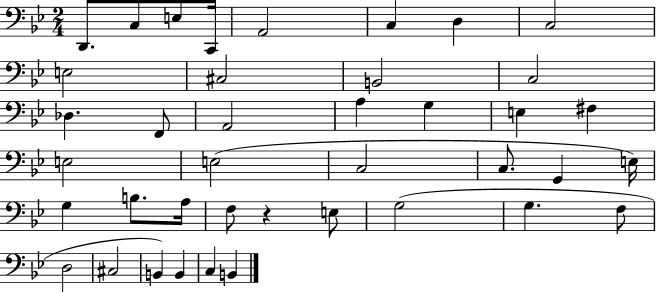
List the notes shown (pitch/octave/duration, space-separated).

D2/e. C3/e E3/e C2/s A2/h C3/q D3/q C3/h E3/h C#3/h B2/h C3/h Db3/q. F2/e A2/h A3/q G3/q E3/q F#3/q E3/h E3/h C3/h C3/e. G2/q E3/s G3/q B3/e. A3/s F3/e R/q E3/e G3/h G3/q. F3/e D3/h C#3/h B2/q B2/q C3/q B2/q